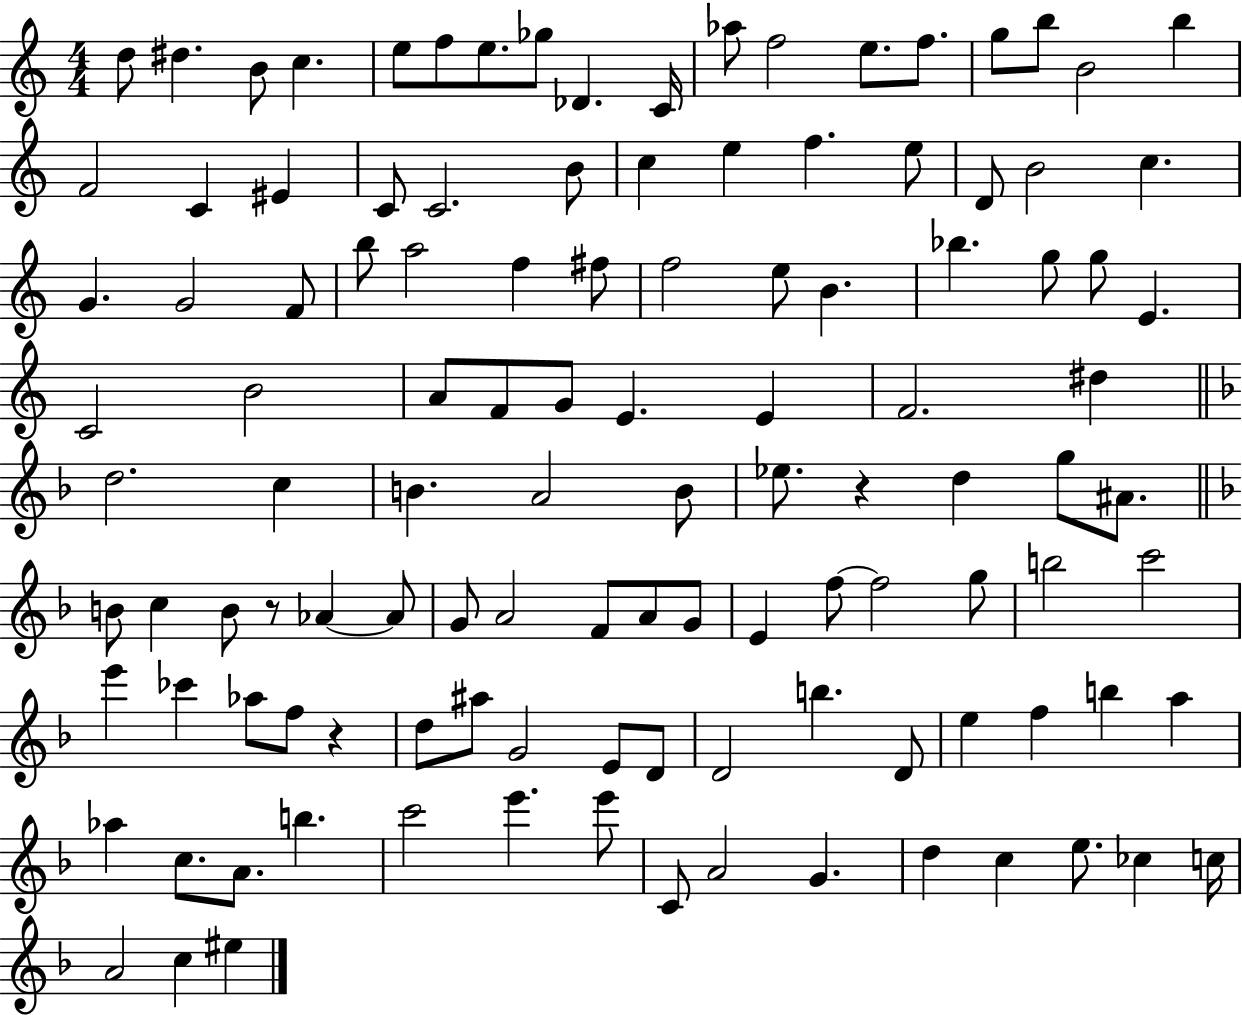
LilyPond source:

{
  \clef treble
  \numericTimeSignature
  \time 4/4
  \key c \major
  d''8 dis''4. b'8 c''4. | e''8 f''8 e''8. ges''8 des'4. c'16 | aes''8 f''2 e''8. f''8. | g''8 b''8 b'2 b''4 | \break f'2 c'4 eis'4 | c'8 c'2. b'8 | c''4 e''4 f''4. e''8 | d'8 b'2 c''4. | \break g'4. g'2 f'8 | b''8 a''2 f''4 fis''8 | f''2 e''8 b'4. | bes''4. g''8 g''8 e'4. | \break c'2 b'2 | a'8 f'8 g'8 e'4. e'4 | f'2. dis''4 | \bar "||" \break \key d \minor d''2. c''4 | b'4. a'2 b'8 | ees''8. r4 d''4 g''8 ais'8. | \bar "||" \break \key f \major b'8 c''4 b'8 r8 aes'4~ aes'8 | g'8 a'2 f'8 a'8 g'8 | e'4 f''8~ f''2 g''8 | b''2 c'''2 | \break e'''4 ces'''4 aes''8 f''8 r4 | d''8 ais''8 g'2 e'8 d'8 | d'2 b''4. d'8 | e''4 f''4 b''4 a''4 | \break aes''4 c''8. a'8. b''4. | c'''2 e'''4. e'''8 | c'8 a'2 g'4. | d''4 c''4 e''8. ces''4 c''16 | \break a'2 c''4 eis''4 | \bar "|."
}